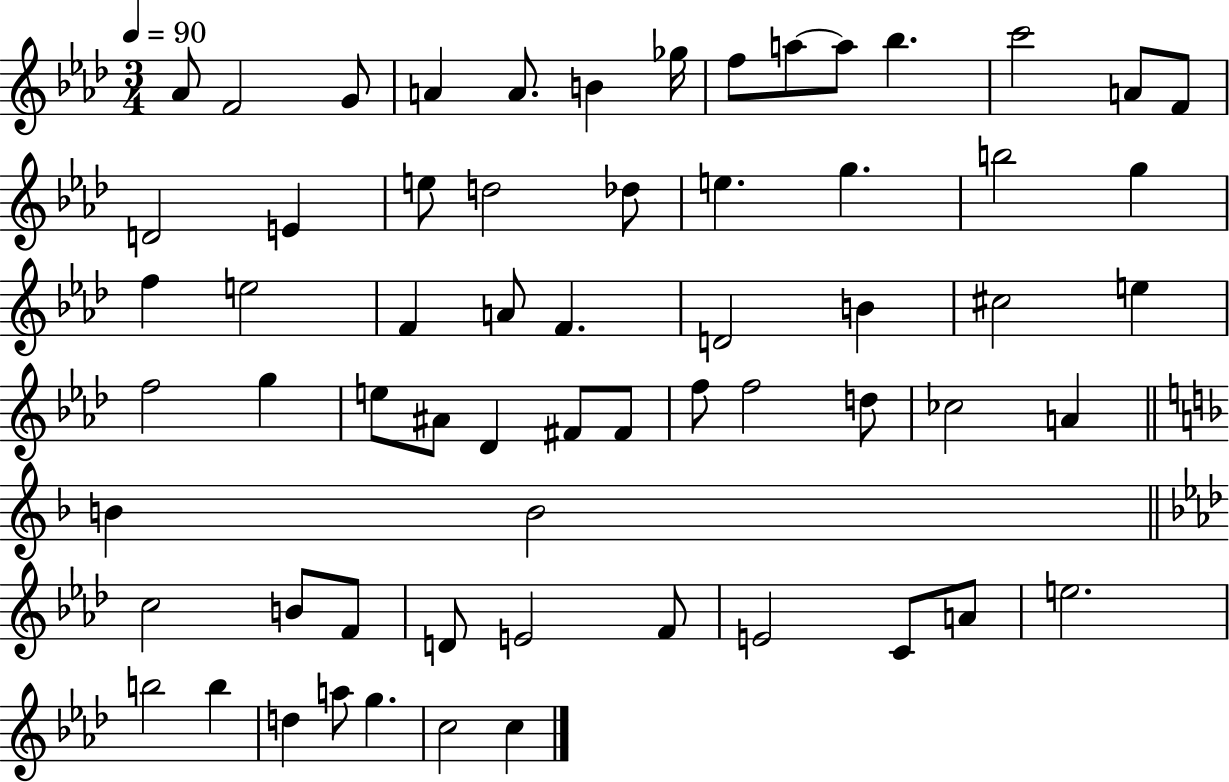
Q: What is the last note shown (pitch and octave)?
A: C5